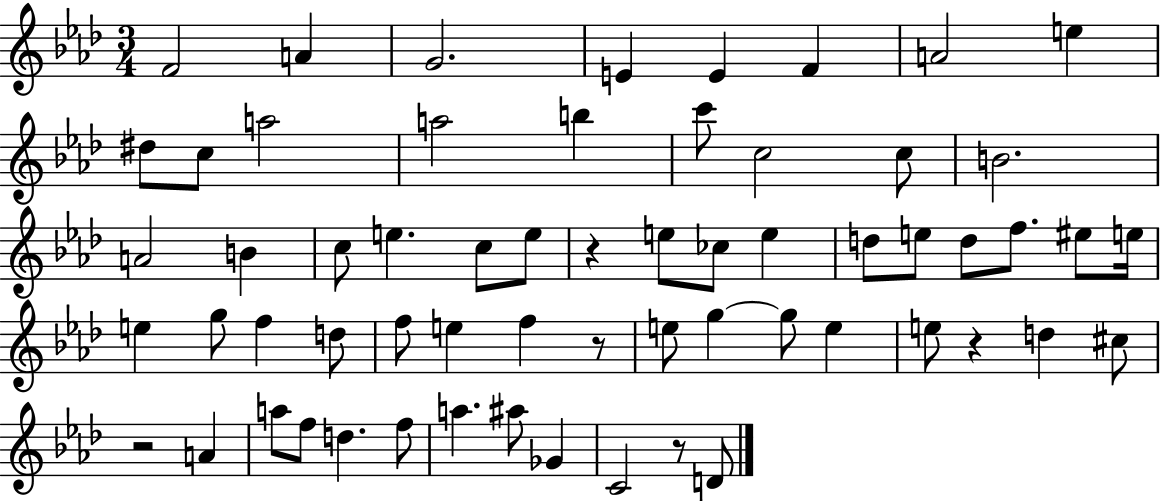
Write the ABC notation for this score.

X:1
T:
M:3/4
L:1/8
K:Ab
F4 =A2 | G6 | =E2 =E2 F2 | =A4 =e2 |
^d c =a4 | =a4 =b2 | c' c4 c | =B6 |
=A4 =B2 | c =e3 c =e | z2 =e _c =e2 | =d =e =d f3/2 ^e =e/2 |
=e2 g f2 =d | f =e2 f2 z | =e g2- g =e2 | =e z2 =d2 ^c |
z4 =A2 | =a f =d3 f | =a3 ^a _G2 | C4 z =D |]